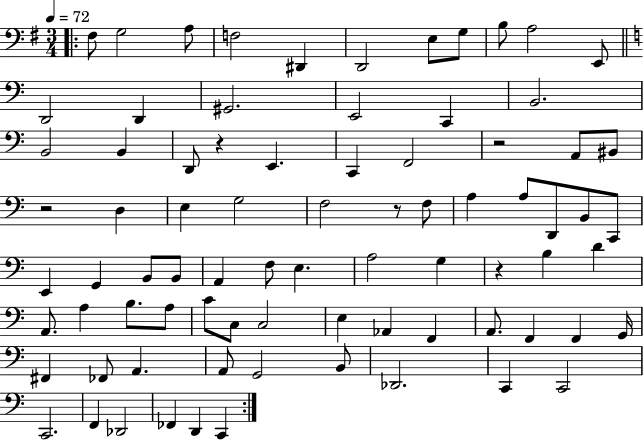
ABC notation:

X:1
T:
M:3/4
L:1/8
Q:1/4=72
K:G clef=bass
|: F, G,4 A, | =F,4 ^D,,2 | D,,4 E, G, | B, A,4 E,, ||
K:Am clef=bass
D,,4 D,,2 | ^G,,6 | E,,4 C,,2 | B,,6 |
B,,4 B,,2 | D,, z2 E,,3 | C,,2 F,,4 | z4 A,, ^B,, |
z4 D,2 | E,2 G,4 | F,4 z F, | A,2 A, D,, B,, C,, |
E,,2 G,,2 B,, B,, | A,,2 F, E,3 | A,4 G,2 | z2 B,2 D2 |
A,,3/2 A,2 B,3/2 A, | C C, C,4 | E,2 _A,,2 F,,2 | A,,3/2 F,,2 F,,2 G,,/2 |
^F,,2 _F,, A,,3 | A,, G,,4 B,, | _D,,6 | C,,2 C,,4 |
C,,6 | F,,2 _D,,4 | _F,,2 D,,2 C,,2 :|